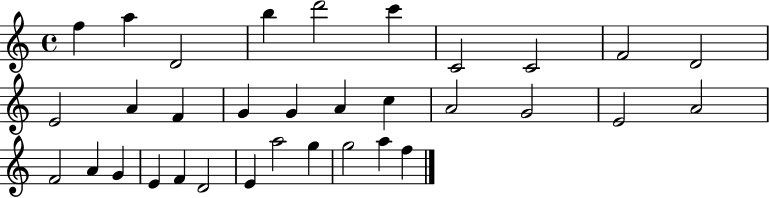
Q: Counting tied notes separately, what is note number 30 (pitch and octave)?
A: G5